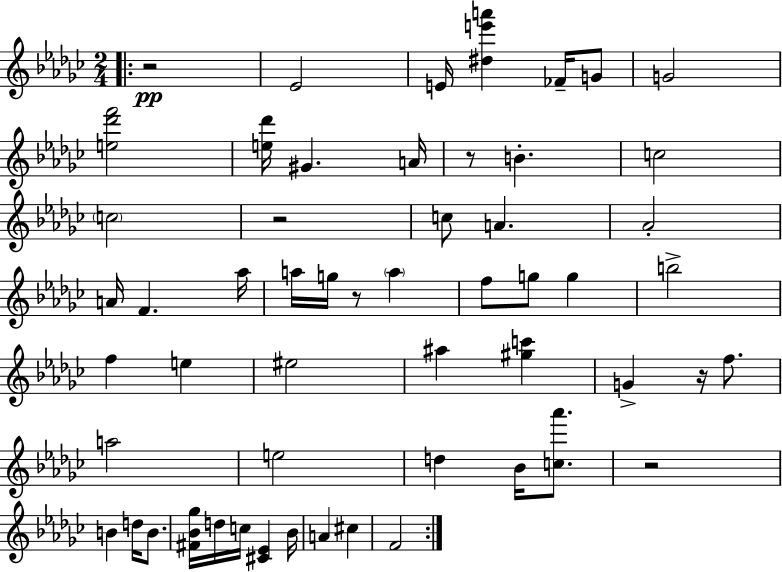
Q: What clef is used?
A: treble